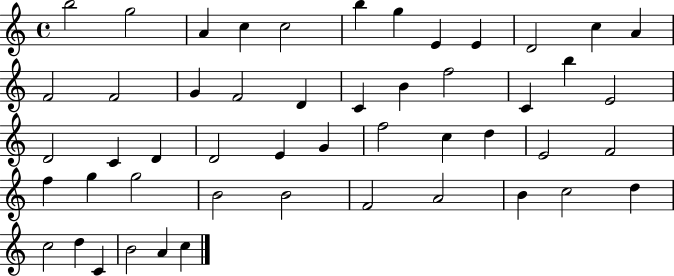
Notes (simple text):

B5/h G5/h A4/q C5/q C5/h B5/q G5/q E4/q E4/q D4/h C5/q A4/q F4/h F4/h G4/q F4/h D4/q C4/q B4/q F5/h C4/q B5/q E4/h D4/h C4/q D4/q D4/h E4/q G4/q F5/h C5/q D5/q E4/h F4/h F5/q G5/q G5/h B4/h B4/h F4/h A4/h B4/q C5/h D5/q C5/h D5/q C4/q B4/h A4/q C5/q